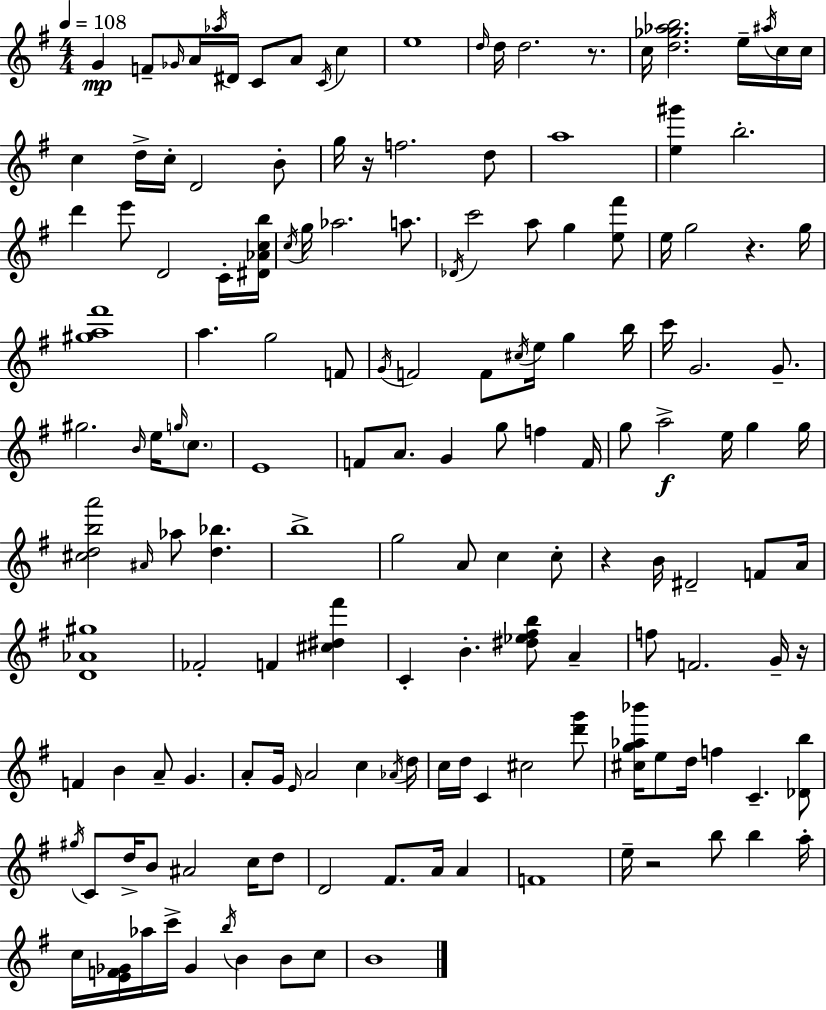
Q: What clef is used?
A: treble